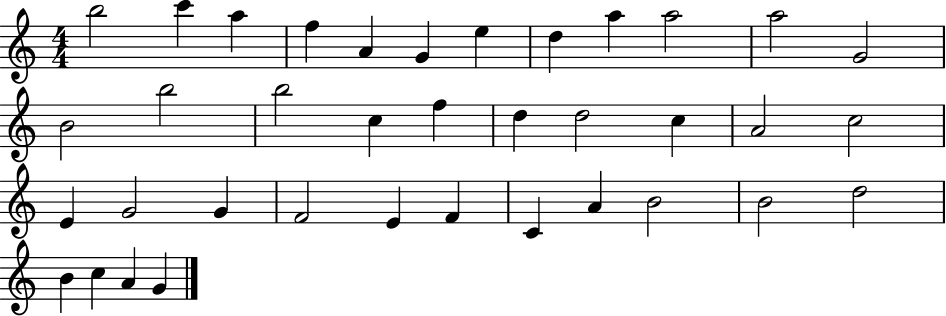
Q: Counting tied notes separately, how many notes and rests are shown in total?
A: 37